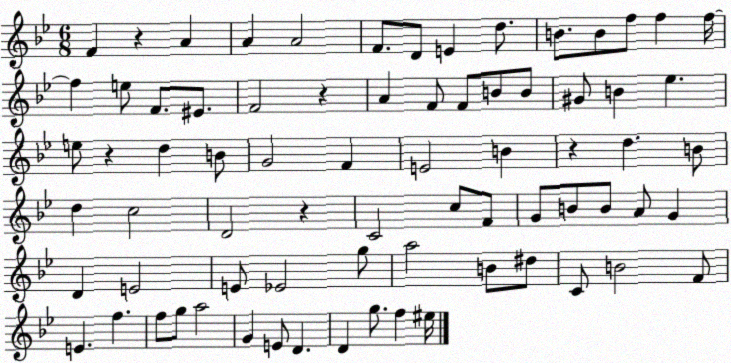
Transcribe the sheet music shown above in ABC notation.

X:1
T:
M:6/8
L:1/8
K:Bb
F2 z2 A2 | A2 A4 | F3/2 D =E2 d3/2 | =B3/2 =B f f2 f/2- |
f2 =e F3/2 ^E3/2 | F4 z2 | A2 F F =B =B | ^G =B2 e3 |
=e z2 d2 =B | G4 F2 | =E4 =B2 | z2 d3 =B |
d2 c4 | D4 z2 | C4 c F | G =B =B A G2 |
D2 =E4 | =E _E4 g | a4 =B ^d | C =B4 F |
=E3 f3 | f g a4 | G2 =E D3 | D2 g3/2 f2 ^e/2 |]